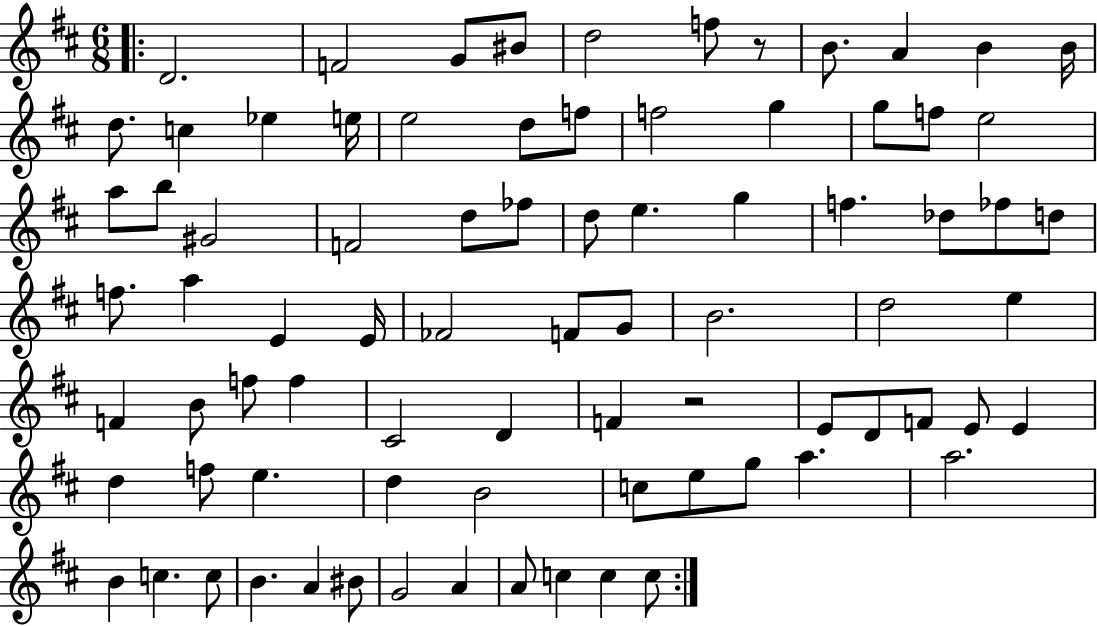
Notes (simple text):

D4/h. F4/h G4/e B#4/e D5/h F5/e R/e B4/e. A4/q B4/q B4/s D5/e. C5/q Eb5/q E5/s E5/h D5/e F5/e F5/h G5/q G5/e F5/e E5/h A5/e B5/e G#4/h F4/h D5/e Fb5/e D5/e E5/q. G5/q F5/q. Db5/e Fb5/e D5/e F5/e. A5/q E4/q E4/s Fb4/h F4/e G4/e B4/h. D5/h E5/q F4/q B4/e F5/e F5/q C#4/h D4/q F4/q R/h E4/e D4/e F4/e E4/e E4/q D5/q F5/e E5/q. D5/q B4/h C5/e E5/e G5/e A5/q. A5/h. B4/q C5/q. C5/e B4/q. A4/q B#4/e G4/h A4/q A4/e C5/q C5/q C5/e